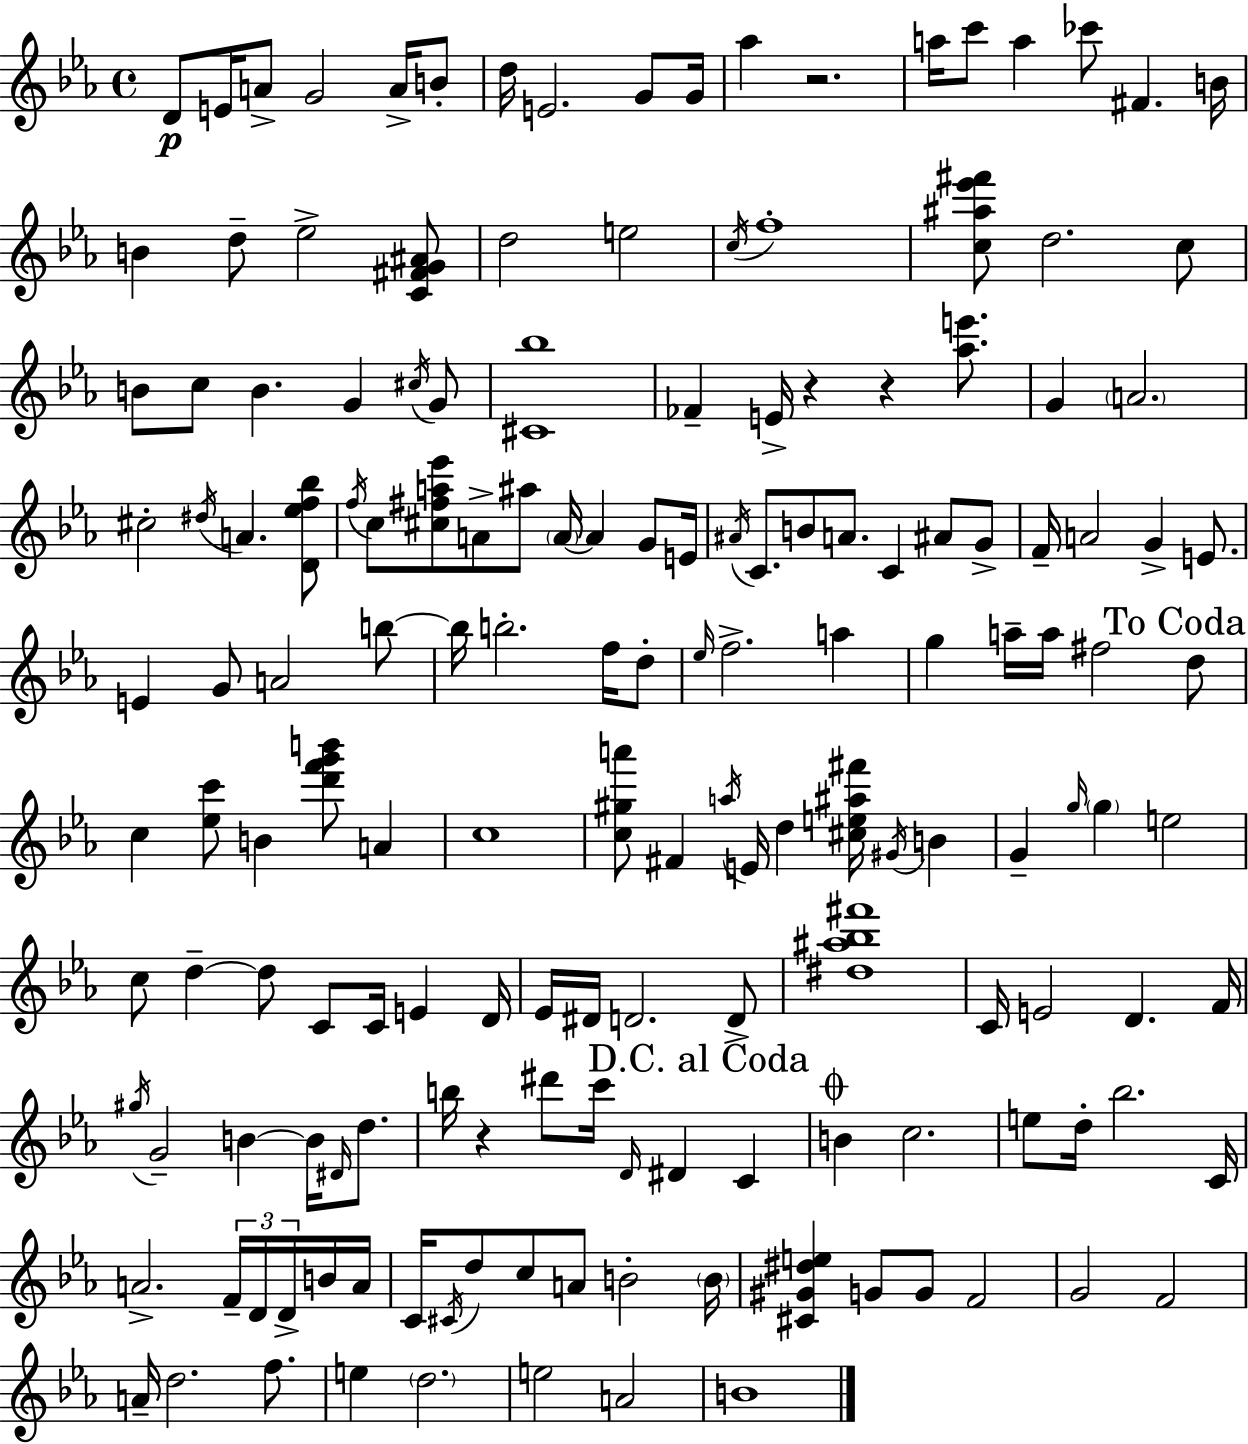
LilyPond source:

{
  \clef treble
  \time 4/4
  \defaultTimeSignature
  \key c \minor
  d'8\p e'16 a'8-> g'2 a'16-> b'8-. | d''16 e'2. g'8 g'16 | aes''4 r2. | a''16 c'''8 a''4 ces'''8 fis'4. b'16 | \break b'4 d''8-- ees''2-> <c' fis' g' ais'>8 | d''2 e''2 | \acciaccatura { c''16 } f''1-. | <c'' ais'' ees''' fis'''>8 d''2. c''8 | \break b'8 c''8 b'4. g'4 \acciaccatura { cis''16 } g'8 | <cis' bes''>1 | fes'4-- e'16-> r4 r4 <aes'' e'''>8. | g'4 \parenthesize a'2. | \break cis''2-. \acciaccatura { dis''16 } a'4. <d' ees'' f'' bes''>8 | \acciaccatura { f''16 } c''8 <cis'' fis'' a'' ees'''>8 a'8-> ais''8 \parenthesize a'16~ a'4 g'8 e'16 | \acciaccatura { ais'16 } c'8. b'8 a'8. c'4 ais'8 g'8-> | f'16-- a'2 g'4-> e'8. | \break e'4 g'8 a'2 b''8~ | b''16 b''2.-. f''16 d''8-. | \grace { ees''16 } f''2.-> a''4 | g''4 a''16-- a''16 fis''2 d''8 | \break \once \override Score.RehearsalMark.break-visibility = #begin-of-line-invisible \once \override Score.RehearsalMark.self-alignment-X = #RIGHT \mark "To Coda" c''4 <ees'' c'''>8 b'4 <d''' f''' g''' b'''>8 a'4 | c''1 | <c'' gis'' a'''>8 fis'4 \acciaccatura { a''16 } e'16 d''4 <cis'' e'' ais'' fis'''>16 \acciaccatura { gis'16 } b'4 | g'4-- \grace { g''16 } \parenthesize g''4 e''2 | \break c''8 d''4--~ d''8 c'8 c'16 e'4 d'16 | ees'16 dis'16 d'2. d'8-> | <dis'' ais'' bes'' fis'''>1 | c'16 e'2 d'4. f'16 | \break \acciaccatura { gis''16 } g'2-- b'4~ b'16 \grace { dis'16 } d''8. | b''16 r4 dis'''8 c'''16 \grace { d'16 } dis'4 c'4 | \once \override Score.RehearsalMark.break-visibility = #begin-of-line-invisible \once \override Score.RehearsalMark.self-alignment-X = #RIGHT \mark "D.C. al Coda" <>^\markup { \musicglyph "scripts.coda" } b'4 c''2. | e''8 d''16-. bes''2. c'16 | \break a'2.-> \tuplet 3/2 { f'16-- d'16 d'16-> } b'16 a'16 | c'16 \acciaccatura { cis'16 } d''8 c''8 a'8 b'2-. \parenthesize b'16 | <cis' gis' dis'' e''>4 g'8 g'8 f'2 | g'2 f'2 | \break a'16-- d''2. f''8. | e''4 \parenthesize d''2. | e''2 a'2 | b'1 | \break \bar "|."
}